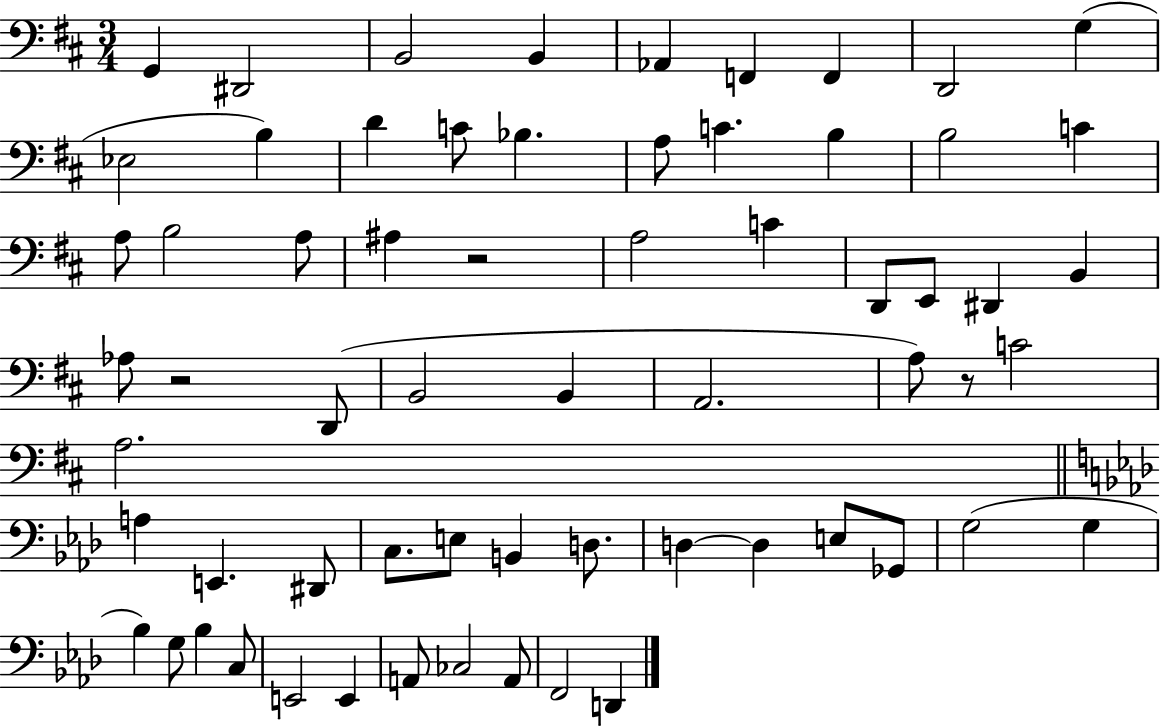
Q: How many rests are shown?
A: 3